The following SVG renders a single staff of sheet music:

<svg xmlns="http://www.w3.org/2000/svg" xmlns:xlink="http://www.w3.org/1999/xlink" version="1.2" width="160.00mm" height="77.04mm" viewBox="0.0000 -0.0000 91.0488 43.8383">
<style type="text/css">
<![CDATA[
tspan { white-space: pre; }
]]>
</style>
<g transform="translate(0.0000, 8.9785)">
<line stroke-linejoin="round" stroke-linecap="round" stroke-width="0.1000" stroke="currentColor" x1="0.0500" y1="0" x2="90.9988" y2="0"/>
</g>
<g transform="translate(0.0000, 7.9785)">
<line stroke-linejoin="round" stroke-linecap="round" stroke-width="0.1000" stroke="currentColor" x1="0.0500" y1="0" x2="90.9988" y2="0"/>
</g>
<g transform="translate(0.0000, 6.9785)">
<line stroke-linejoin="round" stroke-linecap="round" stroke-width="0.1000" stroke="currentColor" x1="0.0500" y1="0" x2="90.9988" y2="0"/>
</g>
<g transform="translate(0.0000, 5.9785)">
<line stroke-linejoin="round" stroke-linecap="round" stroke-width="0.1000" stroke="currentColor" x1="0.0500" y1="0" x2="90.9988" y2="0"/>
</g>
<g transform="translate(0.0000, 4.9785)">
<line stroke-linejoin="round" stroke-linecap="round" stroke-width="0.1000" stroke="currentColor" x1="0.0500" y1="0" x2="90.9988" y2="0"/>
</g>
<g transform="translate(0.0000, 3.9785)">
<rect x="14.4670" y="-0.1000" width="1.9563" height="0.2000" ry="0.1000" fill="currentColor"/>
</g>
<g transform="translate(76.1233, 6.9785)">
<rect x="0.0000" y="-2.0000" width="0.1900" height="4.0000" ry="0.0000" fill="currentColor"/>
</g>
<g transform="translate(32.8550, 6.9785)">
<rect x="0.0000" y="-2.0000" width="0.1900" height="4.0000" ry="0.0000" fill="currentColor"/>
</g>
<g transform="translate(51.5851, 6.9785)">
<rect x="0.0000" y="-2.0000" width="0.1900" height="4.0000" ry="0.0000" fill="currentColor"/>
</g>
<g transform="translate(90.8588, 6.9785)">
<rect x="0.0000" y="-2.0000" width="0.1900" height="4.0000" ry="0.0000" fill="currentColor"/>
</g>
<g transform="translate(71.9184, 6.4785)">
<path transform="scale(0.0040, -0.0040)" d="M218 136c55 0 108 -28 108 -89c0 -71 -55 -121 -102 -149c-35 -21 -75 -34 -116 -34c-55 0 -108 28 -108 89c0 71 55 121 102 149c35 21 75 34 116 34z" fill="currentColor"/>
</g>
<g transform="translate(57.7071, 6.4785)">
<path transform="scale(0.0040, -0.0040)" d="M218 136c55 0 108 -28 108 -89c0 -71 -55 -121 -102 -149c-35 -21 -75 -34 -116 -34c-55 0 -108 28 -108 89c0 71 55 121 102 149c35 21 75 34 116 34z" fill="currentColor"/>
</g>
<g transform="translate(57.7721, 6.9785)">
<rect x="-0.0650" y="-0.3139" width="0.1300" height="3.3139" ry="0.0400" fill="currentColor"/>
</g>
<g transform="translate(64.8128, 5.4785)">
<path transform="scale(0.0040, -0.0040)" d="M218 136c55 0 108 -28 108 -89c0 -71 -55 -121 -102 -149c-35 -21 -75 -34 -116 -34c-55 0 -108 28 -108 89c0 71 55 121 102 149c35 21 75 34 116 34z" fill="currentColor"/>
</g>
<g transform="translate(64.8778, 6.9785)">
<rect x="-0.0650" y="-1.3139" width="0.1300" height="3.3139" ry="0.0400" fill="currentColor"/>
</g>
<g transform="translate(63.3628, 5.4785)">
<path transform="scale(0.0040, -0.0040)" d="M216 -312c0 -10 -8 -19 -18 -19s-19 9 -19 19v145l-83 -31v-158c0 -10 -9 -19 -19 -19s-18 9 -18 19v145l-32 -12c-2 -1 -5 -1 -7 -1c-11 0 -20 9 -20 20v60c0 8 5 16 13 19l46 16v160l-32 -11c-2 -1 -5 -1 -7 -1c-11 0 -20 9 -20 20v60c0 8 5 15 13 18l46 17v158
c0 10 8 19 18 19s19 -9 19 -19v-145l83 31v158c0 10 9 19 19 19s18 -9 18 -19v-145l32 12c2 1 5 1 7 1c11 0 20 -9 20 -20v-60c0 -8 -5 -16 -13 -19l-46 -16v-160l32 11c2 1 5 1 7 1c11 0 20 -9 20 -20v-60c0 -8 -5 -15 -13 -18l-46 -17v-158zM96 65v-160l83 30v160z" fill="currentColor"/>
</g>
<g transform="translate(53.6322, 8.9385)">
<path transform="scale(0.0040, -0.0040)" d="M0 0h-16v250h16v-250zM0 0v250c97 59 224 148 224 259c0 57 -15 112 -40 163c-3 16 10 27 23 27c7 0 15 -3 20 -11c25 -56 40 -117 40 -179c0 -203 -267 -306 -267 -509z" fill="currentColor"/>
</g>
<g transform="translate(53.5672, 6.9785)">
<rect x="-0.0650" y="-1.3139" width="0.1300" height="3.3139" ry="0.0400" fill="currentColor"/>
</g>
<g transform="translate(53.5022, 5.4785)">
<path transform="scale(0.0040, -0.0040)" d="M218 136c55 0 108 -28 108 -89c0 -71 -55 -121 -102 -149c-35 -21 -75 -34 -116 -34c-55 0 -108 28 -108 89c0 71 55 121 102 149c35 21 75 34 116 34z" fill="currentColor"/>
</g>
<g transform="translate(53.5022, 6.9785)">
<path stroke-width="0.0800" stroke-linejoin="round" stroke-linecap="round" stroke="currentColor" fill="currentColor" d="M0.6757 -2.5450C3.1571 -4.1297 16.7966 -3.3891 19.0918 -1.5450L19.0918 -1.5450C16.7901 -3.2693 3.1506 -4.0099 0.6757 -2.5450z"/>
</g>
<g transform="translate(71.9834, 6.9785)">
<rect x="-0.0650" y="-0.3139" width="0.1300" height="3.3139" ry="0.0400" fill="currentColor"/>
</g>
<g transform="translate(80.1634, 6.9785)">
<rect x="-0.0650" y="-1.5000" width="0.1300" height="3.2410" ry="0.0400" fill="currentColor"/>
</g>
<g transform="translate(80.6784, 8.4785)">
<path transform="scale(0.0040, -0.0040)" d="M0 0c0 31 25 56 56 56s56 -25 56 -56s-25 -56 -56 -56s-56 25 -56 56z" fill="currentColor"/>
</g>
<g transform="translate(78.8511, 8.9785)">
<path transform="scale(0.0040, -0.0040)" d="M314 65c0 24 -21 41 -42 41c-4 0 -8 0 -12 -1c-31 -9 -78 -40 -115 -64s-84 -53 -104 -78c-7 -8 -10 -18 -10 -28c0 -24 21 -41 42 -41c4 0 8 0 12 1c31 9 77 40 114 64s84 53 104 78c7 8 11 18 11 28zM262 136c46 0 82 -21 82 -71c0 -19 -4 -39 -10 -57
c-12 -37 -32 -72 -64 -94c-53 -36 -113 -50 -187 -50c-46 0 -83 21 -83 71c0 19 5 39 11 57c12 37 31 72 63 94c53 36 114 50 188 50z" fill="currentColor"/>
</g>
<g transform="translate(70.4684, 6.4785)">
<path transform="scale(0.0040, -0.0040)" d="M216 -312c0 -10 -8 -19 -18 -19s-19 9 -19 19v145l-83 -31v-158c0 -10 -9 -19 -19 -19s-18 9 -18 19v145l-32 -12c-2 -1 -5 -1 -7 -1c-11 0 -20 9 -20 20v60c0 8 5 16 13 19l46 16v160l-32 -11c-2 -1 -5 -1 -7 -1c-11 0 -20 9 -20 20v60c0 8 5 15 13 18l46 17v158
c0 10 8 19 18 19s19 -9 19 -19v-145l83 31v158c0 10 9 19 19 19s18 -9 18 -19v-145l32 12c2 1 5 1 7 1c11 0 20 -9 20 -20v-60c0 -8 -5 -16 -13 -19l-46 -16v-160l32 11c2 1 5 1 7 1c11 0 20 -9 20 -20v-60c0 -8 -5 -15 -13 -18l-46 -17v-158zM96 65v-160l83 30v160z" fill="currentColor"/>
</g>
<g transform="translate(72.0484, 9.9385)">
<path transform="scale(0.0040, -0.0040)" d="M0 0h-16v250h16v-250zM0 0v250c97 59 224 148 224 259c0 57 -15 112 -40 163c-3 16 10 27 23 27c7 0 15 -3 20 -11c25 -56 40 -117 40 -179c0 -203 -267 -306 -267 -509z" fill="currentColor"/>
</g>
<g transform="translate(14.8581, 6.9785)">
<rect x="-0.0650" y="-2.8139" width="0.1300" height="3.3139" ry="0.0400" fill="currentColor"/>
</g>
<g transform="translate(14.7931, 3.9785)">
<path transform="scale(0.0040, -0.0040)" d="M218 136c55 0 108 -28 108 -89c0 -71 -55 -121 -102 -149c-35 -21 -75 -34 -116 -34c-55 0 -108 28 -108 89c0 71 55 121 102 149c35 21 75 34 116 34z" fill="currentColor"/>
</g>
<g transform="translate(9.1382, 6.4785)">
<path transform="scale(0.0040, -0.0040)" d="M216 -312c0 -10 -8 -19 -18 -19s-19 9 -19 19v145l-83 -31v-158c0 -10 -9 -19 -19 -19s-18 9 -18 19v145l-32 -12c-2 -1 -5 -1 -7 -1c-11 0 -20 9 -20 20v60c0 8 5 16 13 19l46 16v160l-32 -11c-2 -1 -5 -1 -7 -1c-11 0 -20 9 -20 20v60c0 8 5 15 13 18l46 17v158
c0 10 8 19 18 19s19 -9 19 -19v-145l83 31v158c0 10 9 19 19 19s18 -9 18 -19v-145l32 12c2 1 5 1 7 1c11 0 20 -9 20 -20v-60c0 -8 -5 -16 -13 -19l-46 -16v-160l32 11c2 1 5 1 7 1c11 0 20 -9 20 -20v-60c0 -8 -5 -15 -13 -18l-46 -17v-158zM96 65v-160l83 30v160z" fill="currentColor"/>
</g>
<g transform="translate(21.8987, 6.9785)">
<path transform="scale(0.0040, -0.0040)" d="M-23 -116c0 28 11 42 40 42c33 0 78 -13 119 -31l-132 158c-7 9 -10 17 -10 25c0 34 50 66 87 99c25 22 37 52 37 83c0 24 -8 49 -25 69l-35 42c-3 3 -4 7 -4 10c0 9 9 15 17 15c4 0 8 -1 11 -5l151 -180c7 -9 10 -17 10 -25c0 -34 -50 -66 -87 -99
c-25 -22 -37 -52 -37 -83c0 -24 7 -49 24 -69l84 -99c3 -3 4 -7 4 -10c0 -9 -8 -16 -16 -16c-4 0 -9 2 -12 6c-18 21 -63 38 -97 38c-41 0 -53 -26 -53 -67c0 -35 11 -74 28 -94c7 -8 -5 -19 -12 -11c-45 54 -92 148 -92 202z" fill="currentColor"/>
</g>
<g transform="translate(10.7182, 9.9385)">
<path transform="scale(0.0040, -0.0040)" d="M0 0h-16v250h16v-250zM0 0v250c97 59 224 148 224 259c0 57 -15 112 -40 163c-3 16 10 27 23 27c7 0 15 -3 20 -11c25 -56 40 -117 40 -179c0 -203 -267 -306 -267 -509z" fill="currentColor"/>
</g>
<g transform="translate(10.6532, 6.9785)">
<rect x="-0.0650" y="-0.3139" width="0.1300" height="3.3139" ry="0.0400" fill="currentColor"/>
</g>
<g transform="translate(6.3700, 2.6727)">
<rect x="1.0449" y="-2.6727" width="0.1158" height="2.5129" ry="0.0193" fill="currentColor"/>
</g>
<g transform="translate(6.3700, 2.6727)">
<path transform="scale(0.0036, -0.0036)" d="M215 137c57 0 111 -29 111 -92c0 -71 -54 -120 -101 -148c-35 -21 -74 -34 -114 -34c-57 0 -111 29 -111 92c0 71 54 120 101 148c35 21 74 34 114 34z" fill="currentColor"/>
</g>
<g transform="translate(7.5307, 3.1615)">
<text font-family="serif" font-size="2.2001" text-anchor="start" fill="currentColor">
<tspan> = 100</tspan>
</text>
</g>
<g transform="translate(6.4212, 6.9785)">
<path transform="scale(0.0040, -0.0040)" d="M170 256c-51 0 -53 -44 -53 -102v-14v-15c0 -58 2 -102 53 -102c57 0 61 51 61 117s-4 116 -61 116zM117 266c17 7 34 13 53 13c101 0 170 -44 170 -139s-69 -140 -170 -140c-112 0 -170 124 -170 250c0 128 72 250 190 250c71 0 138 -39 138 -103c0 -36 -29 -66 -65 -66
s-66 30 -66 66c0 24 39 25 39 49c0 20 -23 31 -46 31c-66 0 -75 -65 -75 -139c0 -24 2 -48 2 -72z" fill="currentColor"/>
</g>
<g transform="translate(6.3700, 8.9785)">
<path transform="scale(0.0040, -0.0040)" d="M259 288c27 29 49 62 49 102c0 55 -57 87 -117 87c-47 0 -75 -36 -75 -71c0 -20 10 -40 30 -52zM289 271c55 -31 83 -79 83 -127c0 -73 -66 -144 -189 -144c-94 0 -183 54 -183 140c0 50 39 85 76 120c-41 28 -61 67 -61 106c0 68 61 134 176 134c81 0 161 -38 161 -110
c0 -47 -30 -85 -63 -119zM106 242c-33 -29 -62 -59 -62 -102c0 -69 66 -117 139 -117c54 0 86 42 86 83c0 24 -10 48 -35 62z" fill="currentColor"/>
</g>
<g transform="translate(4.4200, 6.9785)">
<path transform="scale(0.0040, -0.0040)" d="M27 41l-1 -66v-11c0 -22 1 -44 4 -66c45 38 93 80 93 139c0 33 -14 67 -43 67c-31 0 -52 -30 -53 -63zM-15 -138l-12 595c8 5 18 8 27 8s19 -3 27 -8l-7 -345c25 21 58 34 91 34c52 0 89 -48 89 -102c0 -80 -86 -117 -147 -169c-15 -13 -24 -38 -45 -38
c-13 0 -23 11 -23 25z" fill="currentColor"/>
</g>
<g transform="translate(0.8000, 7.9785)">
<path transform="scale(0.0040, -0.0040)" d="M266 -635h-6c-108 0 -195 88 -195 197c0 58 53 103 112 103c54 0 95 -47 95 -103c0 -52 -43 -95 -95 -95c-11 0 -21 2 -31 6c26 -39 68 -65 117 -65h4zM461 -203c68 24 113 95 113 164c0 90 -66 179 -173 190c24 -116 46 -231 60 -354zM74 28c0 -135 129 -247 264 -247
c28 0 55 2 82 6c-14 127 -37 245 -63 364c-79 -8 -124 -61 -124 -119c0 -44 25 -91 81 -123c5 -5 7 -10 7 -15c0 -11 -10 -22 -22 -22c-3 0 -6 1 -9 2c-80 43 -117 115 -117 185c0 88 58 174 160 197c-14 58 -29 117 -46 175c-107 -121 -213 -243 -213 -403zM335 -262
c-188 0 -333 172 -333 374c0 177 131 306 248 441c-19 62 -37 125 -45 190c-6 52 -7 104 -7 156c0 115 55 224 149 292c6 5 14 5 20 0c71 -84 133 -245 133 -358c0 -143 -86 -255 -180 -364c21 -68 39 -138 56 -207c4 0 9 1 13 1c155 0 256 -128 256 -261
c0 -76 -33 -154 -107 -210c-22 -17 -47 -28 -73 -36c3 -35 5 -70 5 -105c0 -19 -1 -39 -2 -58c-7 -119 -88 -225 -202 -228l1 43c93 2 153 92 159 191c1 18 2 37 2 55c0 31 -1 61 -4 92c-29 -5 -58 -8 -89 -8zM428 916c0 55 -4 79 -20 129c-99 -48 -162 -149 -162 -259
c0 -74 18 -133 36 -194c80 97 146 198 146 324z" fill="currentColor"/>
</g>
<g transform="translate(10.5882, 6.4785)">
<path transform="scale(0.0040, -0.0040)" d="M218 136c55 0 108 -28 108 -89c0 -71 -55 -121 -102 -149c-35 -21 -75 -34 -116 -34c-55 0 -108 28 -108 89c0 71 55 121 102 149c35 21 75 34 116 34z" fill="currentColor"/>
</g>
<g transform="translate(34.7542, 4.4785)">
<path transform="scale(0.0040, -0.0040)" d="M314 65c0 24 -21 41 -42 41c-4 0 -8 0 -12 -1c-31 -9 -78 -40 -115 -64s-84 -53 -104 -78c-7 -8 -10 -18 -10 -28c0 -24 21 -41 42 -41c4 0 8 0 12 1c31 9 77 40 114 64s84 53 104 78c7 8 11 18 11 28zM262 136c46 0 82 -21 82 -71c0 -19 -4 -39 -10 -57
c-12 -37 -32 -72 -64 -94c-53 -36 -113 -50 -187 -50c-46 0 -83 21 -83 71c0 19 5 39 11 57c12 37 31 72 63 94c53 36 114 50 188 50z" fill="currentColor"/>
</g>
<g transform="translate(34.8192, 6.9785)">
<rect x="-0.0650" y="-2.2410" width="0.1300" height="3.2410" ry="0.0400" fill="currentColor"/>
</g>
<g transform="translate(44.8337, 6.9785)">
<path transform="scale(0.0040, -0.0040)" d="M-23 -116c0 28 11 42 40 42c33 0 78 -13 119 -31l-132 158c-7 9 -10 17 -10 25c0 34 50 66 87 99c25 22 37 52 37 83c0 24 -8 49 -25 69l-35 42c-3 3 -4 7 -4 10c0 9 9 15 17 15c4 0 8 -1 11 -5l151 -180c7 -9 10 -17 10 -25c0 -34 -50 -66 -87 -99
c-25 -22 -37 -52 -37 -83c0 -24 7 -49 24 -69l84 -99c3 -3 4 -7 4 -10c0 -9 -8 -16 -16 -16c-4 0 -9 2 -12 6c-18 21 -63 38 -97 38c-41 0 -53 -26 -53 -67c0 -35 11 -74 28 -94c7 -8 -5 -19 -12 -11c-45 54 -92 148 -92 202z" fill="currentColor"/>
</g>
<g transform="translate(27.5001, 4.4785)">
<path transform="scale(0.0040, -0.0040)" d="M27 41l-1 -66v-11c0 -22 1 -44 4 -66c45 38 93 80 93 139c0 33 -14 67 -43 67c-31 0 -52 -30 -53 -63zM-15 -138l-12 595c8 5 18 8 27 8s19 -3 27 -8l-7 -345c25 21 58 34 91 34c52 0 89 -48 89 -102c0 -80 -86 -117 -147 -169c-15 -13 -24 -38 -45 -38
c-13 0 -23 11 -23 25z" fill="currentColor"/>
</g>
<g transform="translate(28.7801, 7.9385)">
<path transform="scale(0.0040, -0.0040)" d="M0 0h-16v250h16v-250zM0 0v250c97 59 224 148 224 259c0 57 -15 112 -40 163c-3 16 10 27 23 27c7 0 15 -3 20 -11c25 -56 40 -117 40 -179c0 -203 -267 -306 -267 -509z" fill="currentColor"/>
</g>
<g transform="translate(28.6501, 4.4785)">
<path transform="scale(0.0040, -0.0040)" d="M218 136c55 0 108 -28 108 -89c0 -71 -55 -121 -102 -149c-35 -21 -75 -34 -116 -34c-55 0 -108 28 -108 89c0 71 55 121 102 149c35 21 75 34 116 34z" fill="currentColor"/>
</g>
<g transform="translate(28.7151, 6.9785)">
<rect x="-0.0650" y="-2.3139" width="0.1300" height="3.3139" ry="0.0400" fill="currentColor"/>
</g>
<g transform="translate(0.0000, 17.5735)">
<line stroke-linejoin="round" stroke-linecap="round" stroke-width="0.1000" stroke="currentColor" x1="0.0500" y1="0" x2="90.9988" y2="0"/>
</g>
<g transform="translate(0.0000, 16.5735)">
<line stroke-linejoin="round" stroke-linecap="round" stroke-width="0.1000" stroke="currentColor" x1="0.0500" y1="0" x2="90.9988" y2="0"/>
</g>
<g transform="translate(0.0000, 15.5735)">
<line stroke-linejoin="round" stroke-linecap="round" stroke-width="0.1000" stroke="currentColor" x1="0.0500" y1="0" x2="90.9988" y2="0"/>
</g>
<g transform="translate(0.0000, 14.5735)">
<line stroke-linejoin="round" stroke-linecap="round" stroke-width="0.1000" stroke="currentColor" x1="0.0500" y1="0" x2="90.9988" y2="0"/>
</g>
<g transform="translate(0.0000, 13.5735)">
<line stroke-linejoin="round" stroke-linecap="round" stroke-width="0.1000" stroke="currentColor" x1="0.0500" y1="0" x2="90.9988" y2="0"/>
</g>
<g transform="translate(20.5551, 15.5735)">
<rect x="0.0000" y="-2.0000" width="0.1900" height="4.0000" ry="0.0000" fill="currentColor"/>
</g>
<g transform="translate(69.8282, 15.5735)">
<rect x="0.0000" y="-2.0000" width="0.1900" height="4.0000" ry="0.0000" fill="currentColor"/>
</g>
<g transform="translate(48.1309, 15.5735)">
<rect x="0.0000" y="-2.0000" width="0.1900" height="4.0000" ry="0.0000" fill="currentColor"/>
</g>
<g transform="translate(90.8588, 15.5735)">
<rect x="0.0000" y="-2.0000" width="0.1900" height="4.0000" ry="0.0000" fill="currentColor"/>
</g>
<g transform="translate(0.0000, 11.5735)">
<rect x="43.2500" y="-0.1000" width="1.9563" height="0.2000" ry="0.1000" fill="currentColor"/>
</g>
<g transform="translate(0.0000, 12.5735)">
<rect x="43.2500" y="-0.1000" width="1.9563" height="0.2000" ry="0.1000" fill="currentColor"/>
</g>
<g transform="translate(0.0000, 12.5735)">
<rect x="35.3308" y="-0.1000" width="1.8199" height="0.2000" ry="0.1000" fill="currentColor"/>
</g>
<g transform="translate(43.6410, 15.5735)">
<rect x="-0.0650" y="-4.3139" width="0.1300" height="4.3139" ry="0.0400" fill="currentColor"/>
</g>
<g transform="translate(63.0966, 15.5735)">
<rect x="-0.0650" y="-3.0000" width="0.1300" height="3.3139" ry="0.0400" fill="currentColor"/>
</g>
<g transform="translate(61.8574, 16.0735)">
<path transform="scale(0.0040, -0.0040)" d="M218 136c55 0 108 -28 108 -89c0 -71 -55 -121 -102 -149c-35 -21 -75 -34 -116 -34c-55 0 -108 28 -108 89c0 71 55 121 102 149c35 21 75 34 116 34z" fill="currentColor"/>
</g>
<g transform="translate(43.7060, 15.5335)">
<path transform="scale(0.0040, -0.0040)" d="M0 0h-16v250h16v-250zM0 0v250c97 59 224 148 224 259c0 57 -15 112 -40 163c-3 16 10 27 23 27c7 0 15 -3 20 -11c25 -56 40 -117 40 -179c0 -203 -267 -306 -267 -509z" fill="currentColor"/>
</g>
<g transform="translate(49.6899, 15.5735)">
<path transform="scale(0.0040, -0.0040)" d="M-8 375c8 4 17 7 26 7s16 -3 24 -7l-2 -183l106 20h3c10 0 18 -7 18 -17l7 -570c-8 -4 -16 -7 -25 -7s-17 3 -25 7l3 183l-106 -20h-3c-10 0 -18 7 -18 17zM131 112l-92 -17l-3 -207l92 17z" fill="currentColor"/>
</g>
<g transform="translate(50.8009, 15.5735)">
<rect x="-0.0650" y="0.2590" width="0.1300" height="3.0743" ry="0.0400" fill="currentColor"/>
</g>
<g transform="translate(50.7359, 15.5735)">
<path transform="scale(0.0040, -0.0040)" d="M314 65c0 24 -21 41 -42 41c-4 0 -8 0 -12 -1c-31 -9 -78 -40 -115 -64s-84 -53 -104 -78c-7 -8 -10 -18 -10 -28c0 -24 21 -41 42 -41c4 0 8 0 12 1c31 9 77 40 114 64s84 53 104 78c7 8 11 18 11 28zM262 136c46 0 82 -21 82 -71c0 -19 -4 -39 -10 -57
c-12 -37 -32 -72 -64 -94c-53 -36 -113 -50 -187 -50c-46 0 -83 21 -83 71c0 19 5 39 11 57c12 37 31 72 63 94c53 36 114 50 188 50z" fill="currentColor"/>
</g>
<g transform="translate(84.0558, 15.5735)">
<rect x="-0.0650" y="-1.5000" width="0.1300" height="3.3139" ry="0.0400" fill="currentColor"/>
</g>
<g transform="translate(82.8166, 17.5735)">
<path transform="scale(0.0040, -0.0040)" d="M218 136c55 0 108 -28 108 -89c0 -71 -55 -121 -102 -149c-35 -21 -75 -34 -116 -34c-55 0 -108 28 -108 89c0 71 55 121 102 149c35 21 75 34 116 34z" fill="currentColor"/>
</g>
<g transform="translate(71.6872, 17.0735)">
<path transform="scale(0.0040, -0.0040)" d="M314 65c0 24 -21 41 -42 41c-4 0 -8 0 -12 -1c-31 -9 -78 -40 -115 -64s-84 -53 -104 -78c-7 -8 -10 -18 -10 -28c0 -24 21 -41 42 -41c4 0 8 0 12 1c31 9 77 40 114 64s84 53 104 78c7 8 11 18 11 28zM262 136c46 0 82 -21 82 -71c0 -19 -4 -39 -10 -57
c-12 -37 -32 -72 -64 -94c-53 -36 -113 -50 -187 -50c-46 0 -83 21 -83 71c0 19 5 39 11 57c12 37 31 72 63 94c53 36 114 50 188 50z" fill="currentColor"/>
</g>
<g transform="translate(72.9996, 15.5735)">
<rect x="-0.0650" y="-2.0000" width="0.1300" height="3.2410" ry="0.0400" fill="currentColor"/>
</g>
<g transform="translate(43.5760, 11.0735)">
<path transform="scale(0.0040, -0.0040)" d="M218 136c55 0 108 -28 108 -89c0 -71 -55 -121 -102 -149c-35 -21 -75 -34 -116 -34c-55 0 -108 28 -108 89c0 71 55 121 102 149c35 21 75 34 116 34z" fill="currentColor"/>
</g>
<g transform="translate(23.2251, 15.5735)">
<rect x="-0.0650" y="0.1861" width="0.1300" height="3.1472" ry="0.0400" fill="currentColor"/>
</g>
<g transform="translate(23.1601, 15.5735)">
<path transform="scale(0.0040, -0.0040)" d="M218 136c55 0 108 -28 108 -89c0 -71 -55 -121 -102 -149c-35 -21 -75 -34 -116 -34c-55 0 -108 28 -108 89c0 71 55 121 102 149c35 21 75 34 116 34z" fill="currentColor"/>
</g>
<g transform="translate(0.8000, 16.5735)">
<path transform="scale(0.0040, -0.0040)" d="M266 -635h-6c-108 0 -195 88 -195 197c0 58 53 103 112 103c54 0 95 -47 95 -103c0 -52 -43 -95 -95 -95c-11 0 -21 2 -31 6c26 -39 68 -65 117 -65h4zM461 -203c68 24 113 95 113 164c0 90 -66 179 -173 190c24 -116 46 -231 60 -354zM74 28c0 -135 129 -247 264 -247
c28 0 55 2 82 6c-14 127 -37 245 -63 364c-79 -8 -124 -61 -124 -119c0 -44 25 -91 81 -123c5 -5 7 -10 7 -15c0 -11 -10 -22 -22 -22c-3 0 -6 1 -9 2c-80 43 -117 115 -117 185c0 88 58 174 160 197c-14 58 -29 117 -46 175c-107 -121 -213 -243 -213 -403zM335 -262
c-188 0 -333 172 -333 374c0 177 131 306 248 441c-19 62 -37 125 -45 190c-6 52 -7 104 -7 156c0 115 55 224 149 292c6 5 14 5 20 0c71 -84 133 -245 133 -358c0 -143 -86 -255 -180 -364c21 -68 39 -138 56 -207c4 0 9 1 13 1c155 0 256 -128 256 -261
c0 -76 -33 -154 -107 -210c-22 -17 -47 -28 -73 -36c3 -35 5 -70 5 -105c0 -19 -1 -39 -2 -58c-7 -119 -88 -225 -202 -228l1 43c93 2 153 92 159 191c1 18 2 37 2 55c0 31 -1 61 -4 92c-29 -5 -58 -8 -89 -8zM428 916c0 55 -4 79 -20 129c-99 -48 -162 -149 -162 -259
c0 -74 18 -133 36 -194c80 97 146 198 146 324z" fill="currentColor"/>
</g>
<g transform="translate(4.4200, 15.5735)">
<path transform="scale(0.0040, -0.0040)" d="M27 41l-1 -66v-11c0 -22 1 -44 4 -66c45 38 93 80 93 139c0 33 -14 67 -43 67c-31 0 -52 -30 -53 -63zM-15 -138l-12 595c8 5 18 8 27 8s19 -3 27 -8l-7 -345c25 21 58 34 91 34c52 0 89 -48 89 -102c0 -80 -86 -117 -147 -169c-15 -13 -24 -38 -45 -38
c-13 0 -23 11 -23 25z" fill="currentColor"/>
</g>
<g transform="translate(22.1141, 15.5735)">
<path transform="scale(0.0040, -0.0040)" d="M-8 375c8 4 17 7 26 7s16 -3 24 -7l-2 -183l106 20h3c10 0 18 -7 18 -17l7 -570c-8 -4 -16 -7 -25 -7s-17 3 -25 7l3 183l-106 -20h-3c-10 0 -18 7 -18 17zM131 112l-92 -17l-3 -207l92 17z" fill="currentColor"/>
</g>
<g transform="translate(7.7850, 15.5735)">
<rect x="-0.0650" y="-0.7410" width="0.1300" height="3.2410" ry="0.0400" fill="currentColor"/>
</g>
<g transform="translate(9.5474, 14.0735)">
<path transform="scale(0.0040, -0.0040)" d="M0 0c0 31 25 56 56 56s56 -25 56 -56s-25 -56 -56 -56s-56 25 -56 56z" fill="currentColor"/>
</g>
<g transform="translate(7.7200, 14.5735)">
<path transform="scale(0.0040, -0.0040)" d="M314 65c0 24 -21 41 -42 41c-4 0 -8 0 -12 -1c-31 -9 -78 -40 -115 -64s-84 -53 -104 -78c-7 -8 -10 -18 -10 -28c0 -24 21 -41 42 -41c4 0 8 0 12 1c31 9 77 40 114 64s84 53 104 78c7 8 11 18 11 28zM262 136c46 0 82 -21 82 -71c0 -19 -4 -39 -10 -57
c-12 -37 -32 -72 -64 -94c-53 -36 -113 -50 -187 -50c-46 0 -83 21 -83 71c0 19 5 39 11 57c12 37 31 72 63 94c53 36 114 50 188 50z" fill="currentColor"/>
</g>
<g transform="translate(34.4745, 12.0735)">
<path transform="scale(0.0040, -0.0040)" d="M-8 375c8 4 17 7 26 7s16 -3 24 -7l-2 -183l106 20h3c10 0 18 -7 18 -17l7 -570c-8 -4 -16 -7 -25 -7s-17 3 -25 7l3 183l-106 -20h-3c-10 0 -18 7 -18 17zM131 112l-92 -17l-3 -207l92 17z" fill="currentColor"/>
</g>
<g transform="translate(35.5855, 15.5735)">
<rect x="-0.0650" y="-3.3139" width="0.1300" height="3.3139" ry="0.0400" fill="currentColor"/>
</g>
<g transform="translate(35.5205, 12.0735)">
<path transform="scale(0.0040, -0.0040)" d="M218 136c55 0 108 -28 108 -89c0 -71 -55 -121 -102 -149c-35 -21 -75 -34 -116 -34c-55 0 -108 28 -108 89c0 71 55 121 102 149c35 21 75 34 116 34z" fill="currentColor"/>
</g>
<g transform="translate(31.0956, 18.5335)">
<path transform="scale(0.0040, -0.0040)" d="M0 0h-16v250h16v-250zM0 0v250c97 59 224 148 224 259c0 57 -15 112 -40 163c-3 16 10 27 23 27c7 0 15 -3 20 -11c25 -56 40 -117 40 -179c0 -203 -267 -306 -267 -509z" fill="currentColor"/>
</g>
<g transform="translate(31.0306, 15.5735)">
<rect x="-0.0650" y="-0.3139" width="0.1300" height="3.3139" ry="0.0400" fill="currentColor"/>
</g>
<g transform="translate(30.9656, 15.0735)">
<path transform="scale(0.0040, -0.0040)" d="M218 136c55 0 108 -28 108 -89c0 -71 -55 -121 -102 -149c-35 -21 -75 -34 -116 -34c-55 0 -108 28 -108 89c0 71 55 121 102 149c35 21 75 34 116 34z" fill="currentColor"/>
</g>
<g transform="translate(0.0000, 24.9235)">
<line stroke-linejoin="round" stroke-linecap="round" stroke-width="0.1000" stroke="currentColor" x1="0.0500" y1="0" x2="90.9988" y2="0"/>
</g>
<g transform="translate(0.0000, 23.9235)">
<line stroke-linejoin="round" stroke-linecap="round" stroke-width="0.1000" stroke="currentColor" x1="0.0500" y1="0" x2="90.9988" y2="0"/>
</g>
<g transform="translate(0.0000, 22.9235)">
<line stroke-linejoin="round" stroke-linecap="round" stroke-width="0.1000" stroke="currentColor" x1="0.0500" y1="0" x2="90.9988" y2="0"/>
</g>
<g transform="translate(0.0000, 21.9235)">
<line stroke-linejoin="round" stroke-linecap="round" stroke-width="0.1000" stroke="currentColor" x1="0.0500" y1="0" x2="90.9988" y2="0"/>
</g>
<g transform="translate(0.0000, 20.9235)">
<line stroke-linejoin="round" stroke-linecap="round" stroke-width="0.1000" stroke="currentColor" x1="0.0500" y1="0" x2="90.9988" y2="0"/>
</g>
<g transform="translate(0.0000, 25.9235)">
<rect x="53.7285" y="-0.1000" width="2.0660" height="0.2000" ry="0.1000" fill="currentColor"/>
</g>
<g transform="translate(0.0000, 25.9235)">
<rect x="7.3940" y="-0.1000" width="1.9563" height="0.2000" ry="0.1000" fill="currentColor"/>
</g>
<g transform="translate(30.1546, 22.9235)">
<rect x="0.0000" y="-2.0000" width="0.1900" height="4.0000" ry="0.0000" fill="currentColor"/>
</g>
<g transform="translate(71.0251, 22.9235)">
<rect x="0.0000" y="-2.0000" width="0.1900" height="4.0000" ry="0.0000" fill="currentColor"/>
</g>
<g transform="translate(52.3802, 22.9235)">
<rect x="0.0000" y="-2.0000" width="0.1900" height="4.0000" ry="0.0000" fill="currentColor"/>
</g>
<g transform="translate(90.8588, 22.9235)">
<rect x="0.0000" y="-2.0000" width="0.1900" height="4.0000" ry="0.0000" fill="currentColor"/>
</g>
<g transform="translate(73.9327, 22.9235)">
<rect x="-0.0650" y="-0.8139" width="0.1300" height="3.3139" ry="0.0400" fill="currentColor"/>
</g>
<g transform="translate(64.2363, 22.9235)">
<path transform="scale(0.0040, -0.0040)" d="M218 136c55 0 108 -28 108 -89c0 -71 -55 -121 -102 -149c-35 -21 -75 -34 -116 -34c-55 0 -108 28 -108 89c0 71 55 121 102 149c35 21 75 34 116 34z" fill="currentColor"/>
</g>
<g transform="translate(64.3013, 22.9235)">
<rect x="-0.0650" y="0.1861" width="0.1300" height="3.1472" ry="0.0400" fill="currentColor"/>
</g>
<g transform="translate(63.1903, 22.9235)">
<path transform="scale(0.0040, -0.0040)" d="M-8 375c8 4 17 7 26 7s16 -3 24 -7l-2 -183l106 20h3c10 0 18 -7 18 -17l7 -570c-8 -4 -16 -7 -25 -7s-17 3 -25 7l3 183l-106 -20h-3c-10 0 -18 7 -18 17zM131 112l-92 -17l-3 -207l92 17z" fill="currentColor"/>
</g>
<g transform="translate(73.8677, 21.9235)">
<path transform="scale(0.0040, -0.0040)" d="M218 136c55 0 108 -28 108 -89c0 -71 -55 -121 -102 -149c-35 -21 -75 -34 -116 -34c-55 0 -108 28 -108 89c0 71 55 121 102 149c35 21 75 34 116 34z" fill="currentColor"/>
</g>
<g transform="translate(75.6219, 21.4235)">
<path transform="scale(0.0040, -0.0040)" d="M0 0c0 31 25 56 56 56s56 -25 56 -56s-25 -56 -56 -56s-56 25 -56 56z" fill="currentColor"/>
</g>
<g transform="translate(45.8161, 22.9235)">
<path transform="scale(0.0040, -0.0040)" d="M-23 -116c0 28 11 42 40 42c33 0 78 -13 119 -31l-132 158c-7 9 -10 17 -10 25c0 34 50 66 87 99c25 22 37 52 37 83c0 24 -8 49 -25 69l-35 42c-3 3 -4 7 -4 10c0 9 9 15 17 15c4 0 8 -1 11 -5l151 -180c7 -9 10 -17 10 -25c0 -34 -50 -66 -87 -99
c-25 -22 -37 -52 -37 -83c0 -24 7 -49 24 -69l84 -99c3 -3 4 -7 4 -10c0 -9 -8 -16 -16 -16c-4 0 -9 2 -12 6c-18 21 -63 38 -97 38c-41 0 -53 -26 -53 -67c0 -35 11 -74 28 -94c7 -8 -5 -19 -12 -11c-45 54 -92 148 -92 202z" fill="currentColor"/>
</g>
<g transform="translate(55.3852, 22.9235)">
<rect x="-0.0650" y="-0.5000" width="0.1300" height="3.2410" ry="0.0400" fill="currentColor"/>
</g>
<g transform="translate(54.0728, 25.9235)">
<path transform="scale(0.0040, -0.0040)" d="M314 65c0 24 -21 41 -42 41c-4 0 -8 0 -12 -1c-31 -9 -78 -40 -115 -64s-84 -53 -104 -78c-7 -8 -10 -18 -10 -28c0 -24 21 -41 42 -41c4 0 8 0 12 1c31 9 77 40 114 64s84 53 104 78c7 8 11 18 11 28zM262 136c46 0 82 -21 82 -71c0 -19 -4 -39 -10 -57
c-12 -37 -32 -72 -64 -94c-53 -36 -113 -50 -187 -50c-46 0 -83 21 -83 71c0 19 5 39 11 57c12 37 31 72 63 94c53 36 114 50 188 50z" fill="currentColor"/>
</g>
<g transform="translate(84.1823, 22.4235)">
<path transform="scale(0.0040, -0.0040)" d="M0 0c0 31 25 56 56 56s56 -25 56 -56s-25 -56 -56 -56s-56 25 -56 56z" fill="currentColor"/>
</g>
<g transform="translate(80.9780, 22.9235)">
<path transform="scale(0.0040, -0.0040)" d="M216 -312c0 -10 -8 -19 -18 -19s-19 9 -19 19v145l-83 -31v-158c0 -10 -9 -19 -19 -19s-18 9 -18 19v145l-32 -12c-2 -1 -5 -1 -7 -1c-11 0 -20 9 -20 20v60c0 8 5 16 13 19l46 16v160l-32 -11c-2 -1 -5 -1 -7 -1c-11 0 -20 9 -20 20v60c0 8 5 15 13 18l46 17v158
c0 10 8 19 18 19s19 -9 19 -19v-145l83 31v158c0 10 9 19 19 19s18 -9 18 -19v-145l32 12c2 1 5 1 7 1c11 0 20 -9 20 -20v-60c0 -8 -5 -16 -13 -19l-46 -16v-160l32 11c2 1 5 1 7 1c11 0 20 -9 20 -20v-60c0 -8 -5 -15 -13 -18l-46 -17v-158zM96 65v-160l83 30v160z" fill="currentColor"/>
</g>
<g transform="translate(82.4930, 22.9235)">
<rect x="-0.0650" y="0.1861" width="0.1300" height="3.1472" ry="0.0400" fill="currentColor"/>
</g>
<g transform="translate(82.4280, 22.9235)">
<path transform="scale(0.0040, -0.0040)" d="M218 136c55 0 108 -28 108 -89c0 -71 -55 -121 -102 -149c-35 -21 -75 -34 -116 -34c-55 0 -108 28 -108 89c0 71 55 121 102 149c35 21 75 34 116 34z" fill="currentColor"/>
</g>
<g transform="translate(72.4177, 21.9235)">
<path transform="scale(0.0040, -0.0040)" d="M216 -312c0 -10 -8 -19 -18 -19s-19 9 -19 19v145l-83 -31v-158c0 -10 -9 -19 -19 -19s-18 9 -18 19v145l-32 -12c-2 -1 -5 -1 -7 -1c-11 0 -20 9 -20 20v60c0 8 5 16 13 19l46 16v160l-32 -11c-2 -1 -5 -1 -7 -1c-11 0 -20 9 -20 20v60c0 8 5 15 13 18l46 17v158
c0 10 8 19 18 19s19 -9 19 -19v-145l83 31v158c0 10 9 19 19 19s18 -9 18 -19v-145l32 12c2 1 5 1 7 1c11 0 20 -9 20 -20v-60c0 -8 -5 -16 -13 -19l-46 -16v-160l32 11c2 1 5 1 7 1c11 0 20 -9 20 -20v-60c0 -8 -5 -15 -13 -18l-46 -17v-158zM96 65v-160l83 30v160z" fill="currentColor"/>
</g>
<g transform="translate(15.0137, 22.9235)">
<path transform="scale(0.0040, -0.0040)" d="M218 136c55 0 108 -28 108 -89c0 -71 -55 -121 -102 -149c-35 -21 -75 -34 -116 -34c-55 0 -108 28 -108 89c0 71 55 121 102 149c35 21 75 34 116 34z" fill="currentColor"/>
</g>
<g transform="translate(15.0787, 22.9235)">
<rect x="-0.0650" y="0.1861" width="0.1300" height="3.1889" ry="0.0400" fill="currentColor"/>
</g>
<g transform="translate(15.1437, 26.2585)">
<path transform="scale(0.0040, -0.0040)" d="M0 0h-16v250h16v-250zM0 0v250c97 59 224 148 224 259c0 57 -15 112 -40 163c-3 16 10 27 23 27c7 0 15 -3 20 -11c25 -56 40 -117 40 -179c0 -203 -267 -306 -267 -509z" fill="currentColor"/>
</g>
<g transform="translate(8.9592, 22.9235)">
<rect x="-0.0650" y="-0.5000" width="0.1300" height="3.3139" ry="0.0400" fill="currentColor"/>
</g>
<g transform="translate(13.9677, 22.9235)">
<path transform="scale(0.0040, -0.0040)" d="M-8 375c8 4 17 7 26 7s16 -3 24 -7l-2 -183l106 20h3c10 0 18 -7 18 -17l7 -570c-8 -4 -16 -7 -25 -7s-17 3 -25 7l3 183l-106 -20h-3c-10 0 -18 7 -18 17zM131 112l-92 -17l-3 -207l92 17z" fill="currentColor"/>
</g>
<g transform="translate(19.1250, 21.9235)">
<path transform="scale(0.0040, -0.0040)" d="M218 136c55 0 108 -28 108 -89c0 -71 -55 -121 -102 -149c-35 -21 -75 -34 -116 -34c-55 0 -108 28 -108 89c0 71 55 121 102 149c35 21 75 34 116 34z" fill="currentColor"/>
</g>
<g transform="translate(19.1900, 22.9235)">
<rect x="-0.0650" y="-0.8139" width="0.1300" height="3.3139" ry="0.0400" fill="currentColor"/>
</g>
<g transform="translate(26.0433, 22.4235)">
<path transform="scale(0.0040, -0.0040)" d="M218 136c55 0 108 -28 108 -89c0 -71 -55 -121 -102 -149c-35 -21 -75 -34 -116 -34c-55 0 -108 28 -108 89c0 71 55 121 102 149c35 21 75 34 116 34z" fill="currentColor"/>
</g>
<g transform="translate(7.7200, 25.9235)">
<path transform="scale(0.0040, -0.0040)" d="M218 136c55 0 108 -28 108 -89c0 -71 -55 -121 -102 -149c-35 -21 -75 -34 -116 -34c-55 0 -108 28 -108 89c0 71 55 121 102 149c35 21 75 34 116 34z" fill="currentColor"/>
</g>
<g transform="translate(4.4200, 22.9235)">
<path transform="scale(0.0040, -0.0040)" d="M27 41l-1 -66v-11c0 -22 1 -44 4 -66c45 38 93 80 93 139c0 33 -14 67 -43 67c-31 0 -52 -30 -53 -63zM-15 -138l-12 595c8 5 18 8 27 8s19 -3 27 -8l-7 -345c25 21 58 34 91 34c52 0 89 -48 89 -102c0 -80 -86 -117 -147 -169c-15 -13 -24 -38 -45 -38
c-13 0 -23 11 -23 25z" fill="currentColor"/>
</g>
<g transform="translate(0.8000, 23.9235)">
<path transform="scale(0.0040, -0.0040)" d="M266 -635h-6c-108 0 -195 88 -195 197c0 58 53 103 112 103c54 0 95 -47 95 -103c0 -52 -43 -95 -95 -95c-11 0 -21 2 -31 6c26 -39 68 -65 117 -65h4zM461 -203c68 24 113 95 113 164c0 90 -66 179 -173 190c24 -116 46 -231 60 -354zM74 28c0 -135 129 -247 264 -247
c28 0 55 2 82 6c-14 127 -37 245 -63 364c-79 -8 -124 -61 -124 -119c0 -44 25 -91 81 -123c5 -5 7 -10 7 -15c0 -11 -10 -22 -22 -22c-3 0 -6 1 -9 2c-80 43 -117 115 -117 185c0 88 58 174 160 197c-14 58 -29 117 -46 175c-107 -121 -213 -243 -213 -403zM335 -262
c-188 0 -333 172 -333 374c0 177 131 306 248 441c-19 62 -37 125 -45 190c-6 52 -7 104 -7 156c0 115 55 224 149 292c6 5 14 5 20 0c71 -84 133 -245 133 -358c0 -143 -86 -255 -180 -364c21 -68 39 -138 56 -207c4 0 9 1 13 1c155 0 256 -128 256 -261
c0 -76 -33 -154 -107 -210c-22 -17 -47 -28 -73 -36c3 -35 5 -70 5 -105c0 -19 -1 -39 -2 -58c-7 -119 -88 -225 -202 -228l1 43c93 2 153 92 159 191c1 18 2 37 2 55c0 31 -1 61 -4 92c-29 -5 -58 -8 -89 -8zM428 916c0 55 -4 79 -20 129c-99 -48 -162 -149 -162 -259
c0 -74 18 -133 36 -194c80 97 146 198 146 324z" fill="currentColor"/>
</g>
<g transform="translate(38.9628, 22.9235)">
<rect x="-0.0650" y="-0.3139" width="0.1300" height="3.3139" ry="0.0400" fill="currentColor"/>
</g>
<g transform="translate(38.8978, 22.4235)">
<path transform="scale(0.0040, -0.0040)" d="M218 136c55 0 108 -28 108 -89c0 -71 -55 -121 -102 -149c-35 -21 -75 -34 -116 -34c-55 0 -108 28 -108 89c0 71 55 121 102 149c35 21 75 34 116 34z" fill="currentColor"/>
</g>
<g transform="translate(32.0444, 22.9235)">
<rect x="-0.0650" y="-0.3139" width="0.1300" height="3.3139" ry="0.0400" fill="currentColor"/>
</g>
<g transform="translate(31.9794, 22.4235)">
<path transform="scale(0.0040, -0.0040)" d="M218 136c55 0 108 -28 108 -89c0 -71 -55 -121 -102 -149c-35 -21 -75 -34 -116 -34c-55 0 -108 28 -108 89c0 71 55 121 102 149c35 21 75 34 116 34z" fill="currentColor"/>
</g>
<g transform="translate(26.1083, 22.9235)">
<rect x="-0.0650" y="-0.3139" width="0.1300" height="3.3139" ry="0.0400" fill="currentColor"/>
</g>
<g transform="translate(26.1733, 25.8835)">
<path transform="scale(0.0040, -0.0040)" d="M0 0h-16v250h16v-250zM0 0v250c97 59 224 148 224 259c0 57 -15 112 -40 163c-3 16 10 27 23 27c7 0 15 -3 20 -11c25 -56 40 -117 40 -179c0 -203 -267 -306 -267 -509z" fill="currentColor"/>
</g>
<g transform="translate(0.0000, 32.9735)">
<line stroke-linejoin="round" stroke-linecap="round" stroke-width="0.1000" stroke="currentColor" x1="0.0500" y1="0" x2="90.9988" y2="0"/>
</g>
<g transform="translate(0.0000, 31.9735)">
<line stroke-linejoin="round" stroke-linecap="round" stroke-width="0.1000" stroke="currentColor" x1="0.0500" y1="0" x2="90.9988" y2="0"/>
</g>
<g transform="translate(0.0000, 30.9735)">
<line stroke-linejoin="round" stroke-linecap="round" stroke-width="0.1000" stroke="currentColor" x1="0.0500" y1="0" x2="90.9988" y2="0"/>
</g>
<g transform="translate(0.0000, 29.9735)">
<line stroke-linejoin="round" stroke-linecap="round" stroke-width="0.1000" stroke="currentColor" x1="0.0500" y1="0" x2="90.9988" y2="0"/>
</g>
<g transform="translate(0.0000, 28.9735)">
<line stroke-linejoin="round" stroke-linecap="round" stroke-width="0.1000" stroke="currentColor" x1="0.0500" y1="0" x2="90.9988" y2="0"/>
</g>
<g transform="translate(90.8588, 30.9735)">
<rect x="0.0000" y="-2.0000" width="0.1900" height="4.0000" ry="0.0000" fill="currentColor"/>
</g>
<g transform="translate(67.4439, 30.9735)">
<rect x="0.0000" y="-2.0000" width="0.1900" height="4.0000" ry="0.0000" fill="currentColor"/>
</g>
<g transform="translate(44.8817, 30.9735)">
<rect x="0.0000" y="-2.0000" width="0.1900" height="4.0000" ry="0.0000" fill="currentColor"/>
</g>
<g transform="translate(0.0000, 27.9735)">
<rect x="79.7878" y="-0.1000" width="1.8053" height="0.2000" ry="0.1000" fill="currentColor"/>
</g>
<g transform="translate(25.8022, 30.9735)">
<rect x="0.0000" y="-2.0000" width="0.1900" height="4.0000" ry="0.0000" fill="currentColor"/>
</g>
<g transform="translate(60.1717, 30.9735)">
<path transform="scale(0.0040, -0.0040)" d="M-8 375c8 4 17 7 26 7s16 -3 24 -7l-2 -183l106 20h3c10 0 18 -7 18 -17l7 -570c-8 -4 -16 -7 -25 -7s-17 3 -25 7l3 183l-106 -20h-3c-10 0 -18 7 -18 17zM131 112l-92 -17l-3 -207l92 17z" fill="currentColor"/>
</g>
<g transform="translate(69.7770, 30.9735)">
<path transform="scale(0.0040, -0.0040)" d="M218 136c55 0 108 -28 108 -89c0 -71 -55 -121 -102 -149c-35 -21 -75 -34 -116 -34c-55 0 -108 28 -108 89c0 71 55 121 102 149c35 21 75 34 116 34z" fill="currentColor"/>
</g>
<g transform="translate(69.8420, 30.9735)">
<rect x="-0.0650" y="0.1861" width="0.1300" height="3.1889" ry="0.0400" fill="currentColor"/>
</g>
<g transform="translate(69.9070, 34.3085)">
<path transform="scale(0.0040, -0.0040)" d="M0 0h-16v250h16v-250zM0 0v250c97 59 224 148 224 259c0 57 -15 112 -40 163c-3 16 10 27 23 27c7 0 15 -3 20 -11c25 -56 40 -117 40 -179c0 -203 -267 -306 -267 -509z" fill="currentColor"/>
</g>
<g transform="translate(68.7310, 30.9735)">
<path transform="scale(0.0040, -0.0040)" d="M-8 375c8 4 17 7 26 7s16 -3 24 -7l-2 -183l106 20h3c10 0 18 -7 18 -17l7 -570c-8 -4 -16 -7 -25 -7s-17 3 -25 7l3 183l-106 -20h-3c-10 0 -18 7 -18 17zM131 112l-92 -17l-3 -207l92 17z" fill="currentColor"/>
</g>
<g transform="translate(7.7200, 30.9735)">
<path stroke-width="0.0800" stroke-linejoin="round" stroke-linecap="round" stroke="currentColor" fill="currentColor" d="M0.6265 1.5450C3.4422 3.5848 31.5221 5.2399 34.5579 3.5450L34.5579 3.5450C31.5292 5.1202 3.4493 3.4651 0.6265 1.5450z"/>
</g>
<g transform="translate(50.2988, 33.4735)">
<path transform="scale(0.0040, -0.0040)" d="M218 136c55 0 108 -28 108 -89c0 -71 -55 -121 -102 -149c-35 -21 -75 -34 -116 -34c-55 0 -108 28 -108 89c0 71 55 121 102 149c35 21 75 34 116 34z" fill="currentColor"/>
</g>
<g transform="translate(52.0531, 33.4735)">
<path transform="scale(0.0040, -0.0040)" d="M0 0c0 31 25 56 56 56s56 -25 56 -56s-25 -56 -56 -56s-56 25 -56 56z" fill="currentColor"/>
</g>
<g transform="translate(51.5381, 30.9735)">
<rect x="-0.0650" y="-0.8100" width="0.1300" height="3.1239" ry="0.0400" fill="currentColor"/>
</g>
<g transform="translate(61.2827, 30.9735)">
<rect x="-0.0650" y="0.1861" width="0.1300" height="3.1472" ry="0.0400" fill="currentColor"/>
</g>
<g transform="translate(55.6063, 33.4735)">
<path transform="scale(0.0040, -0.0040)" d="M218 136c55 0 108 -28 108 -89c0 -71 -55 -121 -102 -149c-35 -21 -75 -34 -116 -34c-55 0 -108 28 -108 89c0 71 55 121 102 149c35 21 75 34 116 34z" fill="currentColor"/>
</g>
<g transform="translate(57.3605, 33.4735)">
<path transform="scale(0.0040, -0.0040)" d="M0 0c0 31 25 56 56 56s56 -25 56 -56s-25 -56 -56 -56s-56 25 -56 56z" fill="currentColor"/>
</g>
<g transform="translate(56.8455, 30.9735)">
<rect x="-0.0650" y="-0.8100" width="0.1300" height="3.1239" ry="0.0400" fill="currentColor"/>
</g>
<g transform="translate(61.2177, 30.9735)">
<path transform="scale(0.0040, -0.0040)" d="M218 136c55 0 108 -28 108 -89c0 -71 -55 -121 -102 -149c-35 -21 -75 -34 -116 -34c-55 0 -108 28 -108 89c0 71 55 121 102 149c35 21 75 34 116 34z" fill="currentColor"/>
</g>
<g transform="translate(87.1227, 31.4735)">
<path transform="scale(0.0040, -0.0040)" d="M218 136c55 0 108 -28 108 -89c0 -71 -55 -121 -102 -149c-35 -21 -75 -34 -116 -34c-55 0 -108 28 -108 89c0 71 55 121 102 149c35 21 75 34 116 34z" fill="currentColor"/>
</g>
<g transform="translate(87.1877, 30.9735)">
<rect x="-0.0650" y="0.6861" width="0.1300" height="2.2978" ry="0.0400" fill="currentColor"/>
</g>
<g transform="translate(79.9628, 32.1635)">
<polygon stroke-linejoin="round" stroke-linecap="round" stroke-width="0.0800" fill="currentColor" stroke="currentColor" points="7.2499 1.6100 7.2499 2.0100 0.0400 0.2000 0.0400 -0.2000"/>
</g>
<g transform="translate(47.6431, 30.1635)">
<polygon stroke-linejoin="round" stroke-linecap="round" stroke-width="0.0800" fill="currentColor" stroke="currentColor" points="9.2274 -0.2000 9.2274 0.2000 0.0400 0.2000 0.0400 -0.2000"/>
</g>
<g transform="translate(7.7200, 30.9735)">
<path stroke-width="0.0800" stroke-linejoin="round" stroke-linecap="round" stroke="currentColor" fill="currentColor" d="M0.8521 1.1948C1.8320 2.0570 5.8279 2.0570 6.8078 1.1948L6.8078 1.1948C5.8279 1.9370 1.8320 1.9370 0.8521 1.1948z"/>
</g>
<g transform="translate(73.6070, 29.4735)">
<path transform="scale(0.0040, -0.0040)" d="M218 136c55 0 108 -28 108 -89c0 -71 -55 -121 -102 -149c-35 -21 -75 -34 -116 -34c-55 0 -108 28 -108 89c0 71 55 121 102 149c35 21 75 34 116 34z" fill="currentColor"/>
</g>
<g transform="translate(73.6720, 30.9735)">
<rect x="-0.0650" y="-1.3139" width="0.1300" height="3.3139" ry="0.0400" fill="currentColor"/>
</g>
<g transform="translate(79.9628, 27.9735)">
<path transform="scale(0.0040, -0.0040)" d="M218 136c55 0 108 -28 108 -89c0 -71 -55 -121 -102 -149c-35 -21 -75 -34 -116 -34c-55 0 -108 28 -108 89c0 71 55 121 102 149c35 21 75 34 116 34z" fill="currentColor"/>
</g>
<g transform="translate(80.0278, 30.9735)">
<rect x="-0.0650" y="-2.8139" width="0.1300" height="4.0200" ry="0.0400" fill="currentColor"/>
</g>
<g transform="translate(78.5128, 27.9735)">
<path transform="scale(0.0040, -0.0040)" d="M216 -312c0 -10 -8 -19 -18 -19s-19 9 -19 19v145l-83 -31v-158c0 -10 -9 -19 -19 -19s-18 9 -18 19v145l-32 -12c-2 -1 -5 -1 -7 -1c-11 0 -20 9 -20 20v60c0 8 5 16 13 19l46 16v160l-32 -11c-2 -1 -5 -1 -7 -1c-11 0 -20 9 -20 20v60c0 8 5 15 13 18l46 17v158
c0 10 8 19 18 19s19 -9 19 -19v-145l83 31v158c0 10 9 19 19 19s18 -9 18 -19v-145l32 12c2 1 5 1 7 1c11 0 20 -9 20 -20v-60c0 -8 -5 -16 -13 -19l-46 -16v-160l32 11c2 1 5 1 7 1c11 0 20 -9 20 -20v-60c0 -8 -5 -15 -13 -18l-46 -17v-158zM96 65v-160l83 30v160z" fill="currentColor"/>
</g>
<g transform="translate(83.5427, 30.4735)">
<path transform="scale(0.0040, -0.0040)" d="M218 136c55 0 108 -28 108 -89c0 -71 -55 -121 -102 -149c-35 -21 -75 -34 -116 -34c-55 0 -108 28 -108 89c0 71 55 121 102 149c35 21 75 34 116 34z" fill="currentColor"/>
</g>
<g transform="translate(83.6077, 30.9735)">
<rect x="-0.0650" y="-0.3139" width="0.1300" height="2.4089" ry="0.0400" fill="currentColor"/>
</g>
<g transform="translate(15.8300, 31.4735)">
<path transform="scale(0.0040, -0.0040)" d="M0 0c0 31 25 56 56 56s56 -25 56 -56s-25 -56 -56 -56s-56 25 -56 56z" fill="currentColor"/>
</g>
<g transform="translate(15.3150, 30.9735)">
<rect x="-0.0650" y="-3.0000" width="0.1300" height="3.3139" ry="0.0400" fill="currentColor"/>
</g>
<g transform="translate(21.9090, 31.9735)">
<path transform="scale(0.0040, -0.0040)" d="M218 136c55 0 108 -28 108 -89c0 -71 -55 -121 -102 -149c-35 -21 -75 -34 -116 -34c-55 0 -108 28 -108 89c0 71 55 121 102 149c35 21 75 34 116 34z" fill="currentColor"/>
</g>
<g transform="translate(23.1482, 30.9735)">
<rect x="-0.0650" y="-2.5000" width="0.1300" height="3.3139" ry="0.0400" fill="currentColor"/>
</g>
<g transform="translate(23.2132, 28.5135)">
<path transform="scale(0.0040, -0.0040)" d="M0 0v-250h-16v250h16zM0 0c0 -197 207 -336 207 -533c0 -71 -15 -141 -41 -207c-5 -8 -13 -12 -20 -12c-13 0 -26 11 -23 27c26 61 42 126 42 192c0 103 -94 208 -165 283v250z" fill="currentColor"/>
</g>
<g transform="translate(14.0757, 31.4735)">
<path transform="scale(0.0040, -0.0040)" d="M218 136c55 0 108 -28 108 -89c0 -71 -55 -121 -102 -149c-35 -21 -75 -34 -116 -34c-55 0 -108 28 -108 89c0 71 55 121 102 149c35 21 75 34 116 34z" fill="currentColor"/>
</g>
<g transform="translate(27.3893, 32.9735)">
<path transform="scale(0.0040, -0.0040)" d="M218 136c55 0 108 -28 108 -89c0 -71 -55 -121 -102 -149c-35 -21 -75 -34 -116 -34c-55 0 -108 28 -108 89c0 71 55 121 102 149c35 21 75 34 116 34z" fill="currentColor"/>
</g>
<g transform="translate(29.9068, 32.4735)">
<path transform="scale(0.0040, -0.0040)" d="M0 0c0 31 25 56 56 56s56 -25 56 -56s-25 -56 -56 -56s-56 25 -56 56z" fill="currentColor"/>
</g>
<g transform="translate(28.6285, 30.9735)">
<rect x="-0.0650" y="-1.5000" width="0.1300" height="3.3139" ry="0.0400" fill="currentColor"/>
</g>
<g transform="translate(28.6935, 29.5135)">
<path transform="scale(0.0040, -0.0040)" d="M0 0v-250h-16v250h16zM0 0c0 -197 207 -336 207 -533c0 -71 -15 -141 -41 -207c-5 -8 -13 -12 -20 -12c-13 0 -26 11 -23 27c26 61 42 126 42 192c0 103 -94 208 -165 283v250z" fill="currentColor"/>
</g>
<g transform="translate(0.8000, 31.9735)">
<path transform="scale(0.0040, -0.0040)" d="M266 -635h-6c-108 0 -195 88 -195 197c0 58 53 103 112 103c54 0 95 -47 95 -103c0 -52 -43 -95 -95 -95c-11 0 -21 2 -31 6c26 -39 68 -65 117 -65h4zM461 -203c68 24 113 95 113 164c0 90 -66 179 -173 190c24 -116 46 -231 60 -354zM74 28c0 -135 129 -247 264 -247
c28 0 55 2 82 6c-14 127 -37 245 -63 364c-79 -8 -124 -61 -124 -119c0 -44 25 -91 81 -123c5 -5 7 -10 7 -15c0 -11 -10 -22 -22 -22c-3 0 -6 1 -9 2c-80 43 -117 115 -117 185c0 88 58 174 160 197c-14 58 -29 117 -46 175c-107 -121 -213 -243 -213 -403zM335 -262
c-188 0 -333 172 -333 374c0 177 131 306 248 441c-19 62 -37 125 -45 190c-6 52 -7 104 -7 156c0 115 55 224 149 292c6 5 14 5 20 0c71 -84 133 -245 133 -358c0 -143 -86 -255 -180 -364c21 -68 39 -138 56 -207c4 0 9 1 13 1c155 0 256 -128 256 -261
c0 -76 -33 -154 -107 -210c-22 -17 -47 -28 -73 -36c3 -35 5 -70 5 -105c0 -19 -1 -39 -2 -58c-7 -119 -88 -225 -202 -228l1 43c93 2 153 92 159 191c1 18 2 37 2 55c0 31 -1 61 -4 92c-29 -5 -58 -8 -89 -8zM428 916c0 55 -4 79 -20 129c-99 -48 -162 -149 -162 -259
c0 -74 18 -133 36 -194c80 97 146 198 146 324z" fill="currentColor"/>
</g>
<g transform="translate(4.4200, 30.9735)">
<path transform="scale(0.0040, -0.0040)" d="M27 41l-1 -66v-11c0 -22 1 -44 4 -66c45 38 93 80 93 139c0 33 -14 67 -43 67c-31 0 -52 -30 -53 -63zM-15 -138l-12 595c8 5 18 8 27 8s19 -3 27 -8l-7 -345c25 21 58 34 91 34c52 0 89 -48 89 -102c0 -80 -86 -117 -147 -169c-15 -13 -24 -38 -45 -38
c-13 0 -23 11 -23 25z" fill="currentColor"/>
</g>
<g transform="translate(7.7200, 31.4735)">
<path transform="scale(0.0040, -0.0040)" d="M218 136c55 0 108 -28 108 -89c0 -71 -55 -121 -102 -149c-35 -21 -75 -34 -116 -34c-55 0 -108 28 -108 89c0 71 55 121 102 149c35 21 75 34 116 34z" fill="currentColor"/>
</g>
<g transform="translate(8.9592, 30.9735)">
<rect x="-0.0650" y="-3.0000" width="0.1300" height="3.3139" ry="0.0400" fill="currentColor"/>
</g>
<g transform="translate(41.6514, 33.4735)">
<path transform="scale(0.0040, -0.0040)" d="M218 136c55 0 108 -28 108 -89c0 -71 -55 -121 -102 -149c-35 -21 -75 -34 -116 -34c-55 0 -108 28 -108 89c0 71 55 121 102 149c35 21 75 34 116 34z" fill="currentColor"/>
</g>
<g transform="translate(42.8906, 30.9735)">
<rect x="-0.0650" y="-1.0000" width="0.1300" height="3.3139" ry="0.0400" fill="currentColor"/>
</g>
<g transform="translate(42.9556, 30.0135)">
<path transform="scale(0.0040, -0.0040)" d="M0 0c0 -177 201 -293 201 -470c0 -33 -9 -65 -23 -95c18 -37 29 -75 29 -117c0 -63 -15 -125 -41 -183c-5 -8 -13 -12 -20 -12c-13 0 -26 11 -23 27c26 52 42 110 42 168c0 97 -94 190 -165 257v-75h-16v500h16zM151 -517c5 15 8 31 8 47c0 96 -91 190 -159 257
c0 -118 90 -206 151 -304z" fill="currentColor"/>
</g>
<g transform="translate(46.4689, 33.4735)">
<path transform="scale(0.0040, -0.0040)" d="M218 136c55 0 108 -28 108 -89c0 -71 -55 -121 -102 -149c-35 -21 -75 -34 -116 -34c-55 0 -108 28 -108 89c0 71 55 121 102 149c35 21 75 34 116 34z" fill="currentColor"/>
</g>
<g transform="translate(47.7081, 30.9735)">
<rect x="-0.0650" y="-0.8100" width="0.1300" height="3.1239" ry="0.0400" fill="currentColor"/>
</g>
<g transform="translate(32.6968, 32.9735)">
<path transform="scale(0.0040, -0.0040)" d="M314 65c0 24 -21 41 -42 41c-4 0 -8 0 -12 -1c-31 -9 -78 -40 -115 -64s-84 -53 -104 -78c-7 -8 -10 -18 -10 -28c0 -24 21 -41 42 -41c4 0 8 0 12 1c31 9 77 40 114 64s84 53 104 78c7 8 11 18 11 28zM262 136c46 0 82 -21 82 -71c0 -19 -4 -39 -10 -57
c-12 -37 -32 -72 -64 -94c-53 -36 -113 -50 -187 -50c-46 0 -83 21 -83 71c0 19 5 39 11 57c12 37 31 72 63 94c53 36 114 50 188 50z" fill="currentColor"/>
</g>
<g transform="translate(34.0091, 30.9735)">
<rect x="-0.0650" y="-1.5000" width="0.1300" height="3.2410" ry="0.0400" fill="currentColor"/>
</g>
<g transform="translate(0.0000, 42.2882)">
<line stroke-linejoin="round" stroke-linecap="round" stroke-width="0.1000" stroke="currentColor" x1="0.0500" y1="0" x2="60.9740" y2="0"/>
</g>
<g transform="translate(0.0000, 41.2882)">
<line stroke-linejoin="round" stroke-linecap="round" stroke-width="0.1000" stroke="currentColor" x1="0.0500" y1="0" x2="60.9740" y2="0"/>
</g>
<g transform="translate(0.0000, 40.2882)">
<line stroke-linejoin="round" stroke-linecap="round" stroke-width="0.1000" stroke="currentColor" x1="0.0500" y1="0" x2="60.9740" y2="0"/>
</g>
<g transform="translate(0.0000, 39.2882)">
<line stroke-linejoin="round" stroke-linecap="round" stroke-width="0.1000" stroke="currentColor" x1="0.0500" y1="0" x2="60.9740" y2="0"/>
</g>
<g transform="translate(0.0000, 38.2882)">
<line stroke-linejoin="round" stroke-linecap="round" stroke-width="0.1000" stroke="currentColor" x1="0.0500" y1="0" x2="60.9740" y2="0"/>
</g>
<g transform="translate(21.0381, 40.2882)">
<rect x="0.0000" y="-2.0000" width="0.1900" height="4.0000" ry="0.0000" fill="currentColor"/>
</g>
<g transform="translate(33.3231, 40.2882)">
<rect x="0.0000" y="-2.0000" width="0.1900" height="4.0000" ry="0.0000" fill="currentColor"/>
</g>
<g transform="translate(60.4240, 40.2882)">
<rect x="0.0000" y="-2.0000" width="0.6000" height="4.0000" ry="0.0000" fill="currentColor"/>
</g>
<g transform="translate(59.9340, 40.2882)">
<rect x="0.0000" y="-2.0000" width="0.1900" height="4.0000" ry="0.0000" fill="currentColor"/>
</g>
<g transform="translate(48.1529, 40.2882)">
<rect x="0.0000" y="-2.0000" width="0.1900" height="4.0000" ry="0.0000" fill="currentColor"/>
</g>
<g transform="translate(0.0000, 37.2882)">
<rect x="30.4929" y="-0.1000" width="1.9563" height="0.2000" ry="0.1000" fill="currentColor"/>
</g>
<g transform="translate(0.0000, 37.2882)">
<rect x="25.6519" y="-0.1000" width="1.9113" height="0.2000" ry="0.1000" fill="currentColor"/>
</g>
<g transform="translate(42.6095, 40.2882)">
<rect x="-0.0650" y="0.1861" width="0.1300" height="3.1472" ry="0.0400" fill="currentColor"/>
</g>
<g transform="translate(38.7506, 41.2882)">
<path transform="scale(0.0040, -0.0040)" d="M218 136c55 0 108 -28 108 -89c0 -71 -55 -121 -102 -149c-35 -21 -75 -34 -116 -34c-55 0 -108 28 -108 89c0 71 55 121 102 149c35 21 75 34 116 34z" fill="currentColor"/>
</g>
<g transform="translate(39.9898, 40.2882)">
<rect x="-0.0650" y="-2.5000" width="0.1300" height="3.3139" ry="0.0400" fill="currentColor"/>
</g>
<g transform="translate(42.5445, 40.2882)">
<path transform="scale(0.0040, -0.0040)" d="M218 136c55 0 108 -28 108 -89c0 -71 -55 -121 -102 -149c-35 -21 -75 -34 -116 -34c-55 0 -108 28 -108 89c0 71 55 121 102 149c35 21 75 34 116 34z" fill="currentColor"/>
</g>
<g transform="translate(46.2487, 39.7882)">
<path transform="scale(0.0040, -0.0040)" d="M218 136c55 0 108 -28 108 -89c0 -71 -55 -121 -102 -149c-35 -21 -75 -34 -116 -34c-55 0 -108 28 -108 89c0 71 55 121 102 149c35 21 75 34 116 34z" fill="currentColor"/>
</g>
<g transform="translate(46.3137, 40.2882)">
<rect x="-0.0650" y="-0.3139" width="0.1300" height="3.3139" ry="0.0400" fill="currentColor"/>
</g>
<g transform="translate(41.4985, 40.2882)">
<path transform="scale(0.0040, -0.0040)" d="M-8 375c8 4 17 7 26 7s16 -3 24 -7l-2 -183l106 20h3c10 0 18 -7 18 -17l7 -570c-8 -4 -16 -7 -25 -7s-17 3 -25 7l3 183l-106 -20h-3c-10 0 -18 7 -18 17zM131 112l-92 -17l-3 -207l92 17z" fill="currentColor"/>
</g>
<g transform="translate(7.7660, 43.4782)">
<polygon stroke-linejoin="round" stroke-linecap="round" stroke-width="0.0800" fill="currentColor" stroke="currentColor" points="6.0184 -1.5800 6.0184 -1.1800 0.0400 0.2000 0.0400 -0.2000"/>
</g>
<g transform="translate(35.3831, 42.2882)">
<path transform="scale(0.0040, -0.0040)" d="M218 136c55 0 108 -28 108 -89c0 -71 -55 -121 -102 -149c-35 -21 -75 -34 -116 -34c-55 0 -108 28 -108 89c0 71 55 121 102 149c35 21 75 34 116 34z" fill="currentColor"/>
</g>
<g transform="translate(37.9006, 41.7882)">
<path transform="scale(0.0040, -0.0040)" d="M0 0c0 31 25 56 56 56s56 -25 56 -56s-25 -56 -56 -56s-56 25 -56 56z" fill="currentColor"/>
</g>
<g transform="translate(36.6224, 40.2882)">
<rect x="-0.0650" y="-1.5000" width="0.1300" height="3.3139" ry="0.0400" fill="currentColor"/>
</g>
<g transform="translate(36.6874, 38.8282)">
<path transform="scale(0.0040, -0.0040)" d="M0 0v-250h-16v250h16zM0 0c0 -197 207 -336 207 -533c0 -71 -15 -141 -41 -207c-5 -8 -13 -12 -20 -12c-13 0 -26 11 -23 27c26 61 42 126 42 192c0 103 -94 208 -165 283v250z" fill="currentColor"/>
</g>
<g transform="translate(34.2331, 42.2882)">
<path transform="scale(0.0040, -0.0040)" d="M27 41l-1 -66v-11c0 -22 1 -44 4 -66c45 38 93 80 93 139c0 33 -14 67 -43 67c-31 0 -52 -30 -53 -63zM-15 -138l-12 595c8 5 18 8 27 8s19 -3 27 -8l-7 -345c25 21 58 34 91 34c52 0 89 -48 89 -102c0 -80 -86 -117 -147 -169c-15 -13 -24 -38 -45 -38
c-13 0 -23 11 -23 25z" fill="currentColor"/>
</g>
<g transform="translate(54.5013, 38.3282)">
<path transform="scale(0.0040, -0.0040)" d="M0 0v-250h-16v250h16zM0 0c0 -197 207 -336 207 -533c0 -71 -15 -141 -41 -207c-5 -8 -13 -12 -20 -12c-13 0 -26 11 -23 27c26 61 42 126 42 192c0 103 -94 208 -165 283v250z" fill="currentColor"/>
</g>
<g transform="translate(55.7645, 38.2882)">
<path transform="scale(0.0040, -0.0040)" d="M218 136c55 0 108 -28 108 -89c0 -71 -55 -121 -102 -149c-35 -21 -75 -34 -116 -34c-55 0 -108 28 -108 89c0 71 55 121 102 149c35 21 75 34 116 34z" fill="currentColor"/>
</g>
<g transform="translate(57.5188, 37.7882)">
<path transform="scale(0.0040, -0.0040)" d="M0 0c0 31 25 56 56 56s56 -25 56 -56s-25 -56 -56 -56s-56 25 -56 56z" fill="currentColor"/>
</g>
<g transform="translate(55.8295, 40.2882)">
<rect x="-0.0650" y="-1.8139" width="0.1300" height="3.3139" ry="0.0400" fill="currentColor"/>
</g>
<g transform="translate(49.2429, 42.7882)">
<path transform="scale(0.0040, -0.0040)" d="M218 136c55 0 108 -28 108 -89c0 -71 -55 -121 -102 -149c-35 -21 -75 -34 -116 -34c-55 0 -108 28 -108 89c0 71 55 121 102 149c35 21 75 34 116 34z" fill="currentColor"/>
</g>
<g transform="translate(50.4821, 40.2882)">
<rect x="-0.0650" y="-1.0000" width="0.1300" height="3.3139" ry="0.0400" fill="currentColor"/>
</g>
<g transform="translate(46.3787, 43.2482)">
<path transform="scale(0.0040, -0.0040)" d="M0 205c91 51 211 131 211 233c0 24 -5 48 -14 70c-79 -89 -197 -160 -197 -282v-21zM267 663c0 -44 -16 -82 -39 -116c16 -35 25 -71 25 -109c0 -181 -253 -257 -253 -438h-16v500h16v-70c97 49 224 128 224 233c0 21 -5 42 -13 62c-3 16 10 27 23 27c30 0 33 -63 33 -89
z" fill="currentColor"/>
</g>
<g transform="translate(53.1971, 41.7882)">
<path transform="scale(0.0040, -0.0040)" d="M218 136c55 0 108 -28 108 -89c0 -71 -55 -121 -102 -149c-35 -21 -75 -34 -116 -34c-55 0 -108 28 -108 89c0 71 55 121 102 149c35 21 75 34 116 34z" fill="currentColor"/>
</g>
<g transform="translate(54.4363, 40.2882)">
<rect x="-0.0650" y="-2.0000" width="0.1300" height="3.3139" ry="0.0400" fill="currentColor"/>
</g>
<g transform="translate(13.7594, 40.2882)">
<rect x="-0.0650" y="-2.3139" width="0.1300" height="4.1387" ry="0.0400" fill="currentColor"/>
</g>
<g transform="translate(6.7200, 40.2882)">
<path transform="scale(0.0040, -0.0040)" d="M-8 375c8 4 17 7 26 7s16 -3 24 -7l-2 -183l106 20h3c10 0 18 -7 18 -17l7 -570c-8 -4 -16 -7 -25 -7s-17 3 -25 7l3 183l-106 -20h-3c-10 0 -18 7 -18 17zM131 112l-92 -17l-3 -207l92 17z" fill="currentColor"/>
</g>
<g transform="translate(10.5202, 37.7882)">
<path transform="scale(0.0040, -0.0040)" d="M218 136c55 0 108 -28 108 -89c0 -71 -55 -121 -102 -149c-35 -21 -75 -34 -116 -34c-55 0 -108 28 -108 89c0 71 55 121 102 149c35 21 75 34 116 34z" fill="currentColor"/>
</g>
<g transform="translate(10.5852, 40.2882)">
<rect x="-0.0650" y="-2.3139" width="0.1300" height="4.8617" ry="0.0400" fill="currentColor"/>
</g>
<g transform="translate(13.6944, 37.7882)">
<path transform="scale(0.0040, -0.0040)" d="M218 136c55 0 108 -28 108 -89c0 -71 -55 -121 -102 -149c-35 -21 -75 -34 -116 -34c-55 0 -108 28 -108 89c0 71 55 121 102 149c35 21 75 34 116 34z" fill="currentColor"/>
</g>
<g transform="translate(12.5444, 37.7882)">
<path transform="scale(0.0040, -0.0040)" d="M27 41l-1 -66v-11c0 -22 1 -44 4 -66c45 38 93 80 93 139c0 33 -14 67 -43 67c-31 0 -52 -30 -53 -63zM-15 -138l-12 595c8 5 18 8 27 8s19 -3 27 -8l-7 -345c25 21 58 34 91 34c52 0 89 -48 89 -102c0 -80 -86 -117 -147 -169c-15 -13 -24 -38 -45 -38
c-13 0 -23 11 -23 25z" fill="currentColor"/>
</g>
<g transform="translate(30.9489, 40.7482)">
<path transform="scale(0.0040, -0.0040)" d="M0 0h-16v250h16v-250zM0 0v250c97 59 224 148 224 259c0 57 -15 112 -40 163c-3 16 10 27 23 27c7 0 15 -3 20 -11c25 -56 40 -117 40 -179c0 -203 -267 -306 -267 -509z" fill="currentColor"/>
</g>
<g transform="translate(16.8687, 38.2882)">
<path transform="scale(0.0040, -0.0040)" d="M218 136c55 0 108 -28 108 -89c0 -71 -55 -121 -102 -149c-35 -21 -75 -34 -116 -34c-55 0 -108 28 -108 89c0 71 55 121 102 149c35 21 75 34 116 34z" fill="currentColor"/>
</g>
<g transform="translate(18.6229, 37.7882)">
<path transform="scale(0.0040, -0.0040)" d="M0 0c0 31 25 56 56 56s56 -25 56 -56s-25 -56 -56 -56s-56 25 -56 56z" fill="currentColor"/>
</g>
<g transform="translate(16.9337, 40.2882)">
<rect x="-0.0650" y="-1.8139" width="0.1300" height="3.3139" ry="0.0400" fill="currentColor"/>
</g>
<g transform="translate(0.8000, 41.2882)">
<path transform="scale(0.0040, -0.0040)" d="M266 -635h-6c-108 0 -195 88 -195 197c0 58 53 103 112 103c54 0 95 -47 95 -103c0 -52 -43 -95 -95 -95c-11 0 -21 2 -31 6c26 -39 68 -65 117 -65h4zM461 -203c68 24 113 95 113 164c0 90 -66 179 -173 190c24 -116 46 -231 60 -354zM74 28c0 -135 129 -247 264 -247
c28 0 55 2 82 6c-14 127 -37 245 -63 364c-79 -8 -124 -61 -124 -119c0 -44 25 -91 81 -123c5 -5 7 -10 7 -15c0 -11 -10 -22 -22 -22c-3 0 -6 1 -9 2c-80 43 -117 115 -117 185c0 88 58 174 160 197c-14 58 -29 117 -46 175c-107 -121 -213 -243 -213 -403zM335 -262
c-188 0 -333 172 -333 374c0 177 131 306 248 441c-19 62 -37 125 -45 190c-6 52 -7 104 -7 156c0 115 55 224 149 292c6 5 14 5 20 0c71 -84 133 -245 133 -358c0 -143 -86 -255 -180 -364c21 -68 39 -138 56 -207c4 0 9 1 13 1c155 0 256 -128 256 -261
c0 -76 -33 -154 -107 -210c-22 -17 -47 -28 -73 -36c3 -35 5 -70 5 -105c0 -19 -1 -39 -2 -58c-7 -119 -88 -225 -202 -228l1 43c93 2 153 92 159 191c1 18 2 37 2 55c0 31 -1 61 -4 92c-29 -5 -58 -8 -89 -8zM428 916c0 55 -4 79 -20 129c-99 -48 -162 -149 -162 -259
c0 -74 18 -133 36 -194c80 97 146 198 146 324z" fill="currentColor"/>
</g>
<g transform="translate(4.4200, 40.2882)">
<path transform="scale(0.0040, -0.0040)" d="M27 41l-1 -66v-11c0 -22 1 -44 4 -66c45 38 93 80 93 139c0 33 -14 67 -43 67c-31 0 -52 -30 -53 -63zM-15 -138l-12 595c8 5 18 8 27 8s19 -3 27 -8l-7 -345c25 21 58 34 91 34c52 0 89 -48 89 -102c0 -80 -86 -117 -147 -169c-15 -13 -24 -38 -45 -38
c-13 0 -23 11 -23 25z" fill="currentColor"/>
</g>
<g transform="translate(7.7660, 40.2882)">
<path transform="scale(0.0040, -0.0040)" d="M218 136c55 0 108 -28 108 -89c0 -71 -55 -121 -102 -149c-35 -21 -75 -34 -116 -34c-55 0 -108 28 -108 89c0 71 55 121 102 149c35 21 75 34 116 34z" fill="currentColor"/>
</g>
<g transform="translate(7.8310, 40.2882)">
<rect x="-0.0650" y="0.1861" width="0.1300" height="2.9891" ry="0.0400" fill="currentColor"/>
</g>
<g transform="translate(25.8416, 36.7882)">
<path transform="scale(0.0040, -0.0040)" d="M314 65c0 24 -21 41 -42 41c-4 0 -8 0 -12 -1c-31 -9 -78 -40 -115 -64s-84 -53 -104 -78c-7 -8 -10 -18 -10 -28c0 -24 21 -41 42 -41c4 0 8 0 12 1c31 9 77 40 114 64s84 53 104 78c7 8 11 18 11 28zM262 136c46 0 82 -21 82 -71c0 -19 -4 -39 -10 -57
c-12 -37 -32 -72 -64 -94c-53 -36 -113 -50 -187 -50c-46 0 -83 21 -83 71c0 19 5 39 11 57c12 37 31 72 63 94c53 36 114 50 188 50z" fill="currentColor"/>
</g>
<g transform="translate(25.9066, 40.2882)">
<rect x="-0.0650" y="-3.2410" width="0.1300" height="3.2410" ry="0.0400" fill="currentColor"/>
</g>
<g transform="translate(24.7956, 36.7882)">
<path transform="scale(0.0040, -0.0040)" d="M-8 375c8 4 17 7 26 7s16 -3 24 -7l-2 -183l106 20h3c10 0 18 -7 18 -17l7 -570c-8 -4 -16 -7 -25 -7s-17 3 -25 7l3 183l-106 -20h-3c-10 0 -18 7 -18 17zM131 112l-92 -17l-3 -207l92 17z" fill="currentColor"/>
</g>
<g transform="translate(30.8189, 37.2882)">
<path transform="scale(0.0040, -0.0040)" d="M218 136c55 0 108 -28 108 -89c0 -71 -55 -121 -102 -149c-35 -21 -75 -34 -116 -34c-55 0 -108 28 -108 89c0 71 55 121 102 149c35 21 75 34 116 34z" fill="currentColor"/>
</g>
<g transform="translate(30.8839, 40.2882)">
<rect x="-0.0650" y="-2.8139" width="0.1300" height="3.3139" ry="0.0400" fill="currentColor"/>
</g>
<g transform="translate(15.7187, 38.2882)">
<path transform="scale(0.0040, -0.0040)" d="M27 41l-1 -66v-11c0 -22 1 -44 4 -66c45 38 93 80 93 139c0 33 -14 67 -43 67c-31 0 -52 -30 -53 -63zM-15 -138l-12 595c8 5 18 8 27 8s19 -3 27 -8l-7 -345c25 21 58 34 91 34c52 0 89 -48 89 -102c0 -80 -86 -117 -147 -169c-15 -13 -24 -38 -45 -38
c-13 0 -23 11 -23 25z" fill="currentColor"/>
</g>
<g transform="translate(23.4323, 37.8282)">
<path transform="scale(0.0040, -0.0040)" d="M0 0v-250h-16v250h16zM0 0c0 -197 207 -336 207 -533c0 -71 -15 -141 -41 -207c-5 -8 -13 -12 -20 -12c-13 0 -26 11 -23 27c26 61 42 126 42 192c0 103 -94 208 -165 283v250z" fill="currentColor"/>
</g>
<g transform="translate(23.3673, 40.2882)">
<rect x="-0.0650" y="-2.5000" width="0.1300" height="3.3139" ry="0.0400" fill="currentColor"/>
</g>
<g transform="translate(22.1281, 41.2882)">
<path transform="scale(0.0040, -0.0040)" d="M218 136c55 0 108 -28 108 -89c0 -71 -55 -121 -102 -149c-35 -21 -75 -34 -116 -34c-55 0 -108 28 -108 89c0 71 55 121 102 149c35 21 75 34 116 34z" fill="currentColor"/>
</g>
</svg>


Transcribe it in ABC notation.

X:1
T:
M:6/8
L:1/8
Q:1/4=100
K:F
^c a2 z2 _g | g4 z2 | (e c2 ^e2 ^c) | E6 |
d6 | =B2 c =b2 d' | =B4 A2 | F4 E2 |
C2 =B d2 c | c2 c2 z2 | C4 =B2 | ^d3 ^B3 |
(A2- A3 G | E3/2 E4 D/2) | D D3/2 D3/2 =B2 | =B e2 ^a c =A |
=B g _g _f3 | G =b4 a | _E3/2 G2 =B2 c/2 | D2 F f3 |]